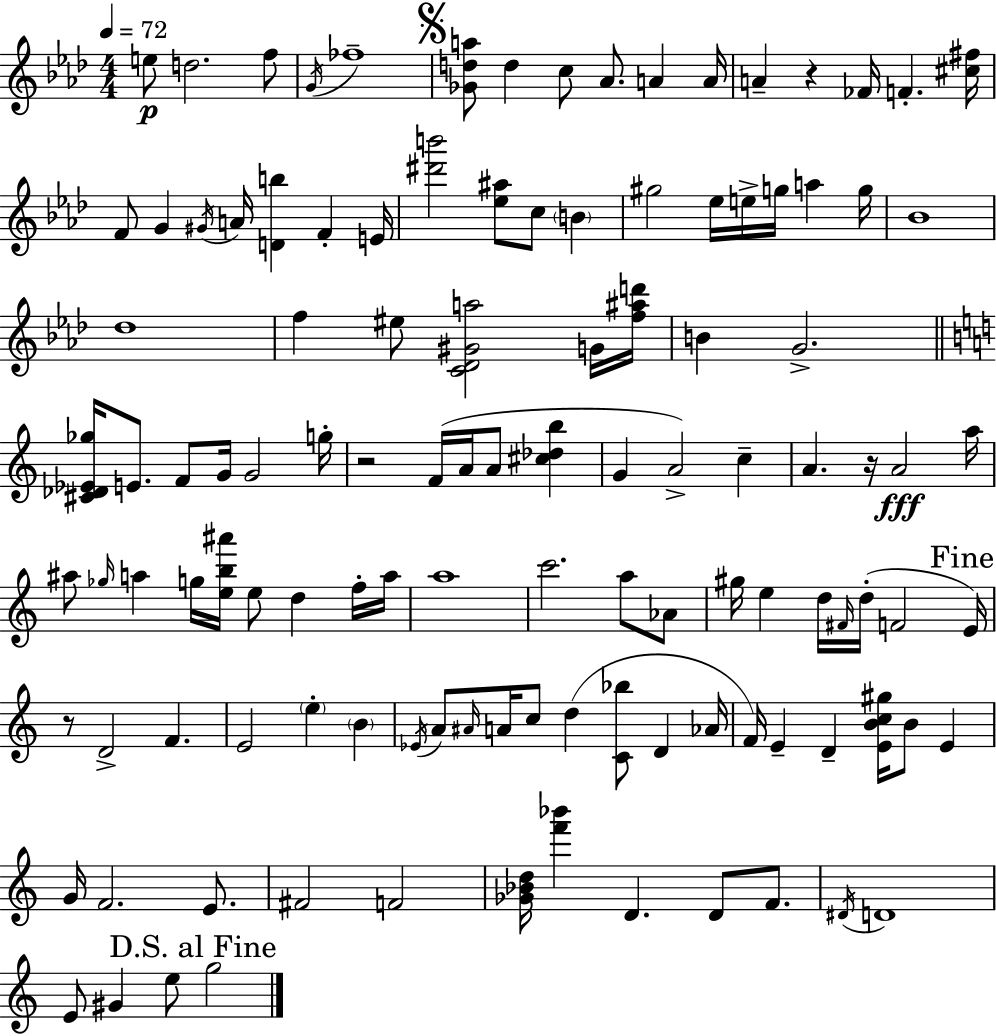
E5/e D5/h. F5/e {G4/s} Fb5/w [Gb4,D5,A5]/e D5/q C5/e Ab4/e. A4/q A4/s A4/q R/q Fb4/s F4/q. [C#5,F#5]/s F4/e G4/q {G#4/s} A4/s [D4,B5]/q F4/q E4/s [D#6,B6]/h [Eb5,A#5]/e C5/e B4/q G#5/h Eb5/s E5/s G5/s A5/q G5/s Bb4/w Db5/w F5/q E#5/e [C4,Db4,G#4,A5]/h G4/s [F5,A#5,D6]/s B4/q G4/h. [C#4,Db4,Eb4,Gb5]/s E4/e. F4/e G4/s G4/h G5/s R/h F4/s A4/s A4/e [C#5,Db5,B5]/q G4/q A4/h C5/q A4/q. R/s A4/h A5/s A#5/e {Gb5/s} A5/q G5/s [E5,B5,A#6]/s E5/e D5/q F5/s A5/s A5/w C6/h. A5/e Ab4/e G#5/s E5/q D5/s {F#4/s} D5/s F4/h E4/s R/e D4/h F4/q. E4/h E5/q B4/q {Eb4/s} A4/e {A#4/s} A4/s C5/e D5/q [C4,Bb5]/e D4/q Ab4/s F4/s E4/q D4/q [E4,B4,C5,G#5]/s B4/e E4/q G4/s F4/h. E4/e. F#4/h F4/h [Gb4,Bb4,D5]/s [F6,Bb6]/q D4/q. D4/e F4/e. {D#4/s} D4/w E4/e G#4/q E5/e G5/h